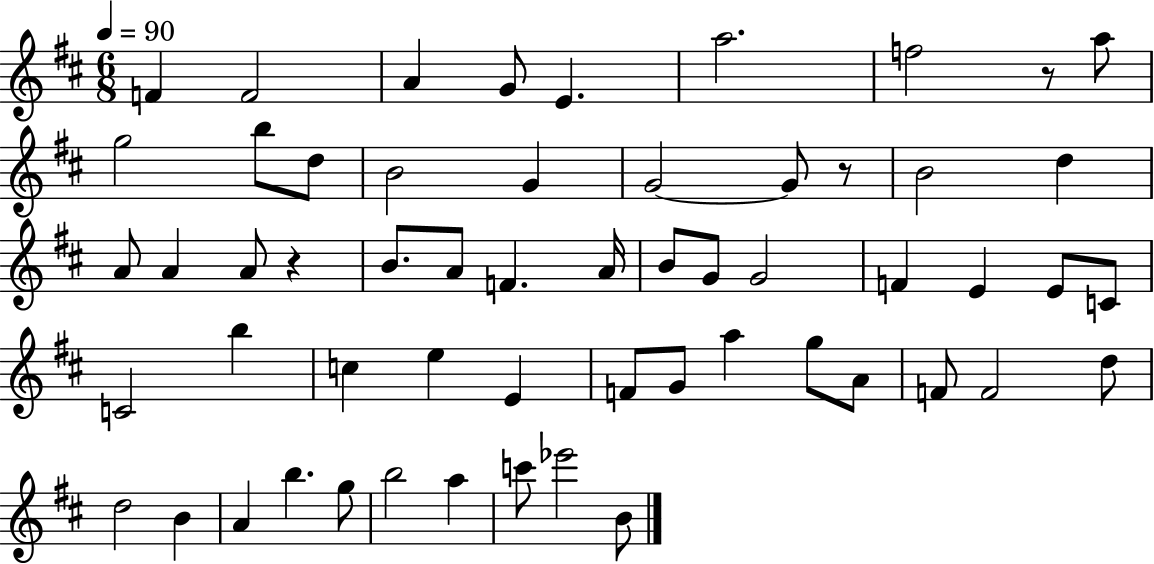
X:1
T:
M:6/8
L:1/8
Q:1/4=90
K:D
=F2 =F4 | A2 G E3 | a6 | =f4 z a |
g4 b d | B4 G2 | G4- G z | B4 d2 |
A A2 A z2 | B3/2 A =F3 A/2 | B G G4 | =F2 E2 E =C |
=C4 b2 | =c2 e2 E2 | =F G a2 g A | =F =F4 d |
d4 B2 | A2 b3 g | b4 a2 | =c' _e'4 B |]